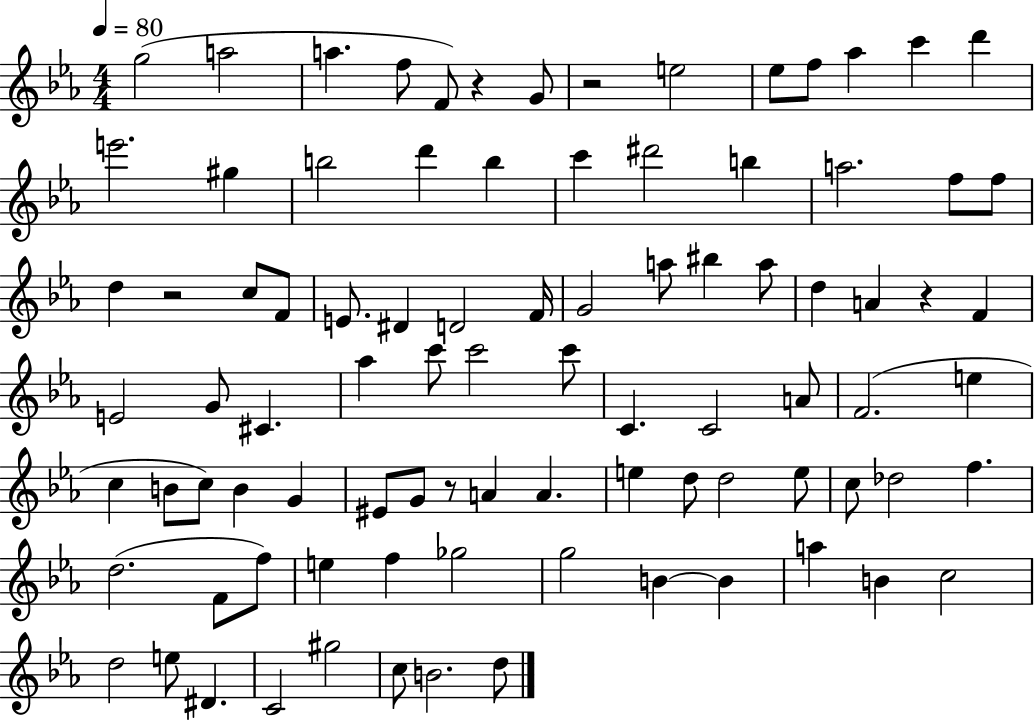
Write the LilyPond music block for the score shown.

{
  \clef treble
  \numericTimeSignature
  \time 4/4
  \key ees \major
  \tempo 4 = 80
  g''2( a''2 | a''4. f''8 f'8) r4 g'8 | r2 e''2 | ees''8 f''8 aes''4 c'''4 d'''4 | \break e'''2. gis''4 | b''2 d'''4 b''4 | c'''4 dis'''2 b''4 | a''2. f''8 f''8 | \break d''4 r2 c''8 f'8 | e'8. dis'4 d'2 f'16 | g'2 a''8 bis''4 a''8 | d''4 a'4 r4 f'4 | \break e'2 g'8 cis'4. | aes''4 c'''8 c'''2 c'''8 | c'4. c'2 a'8 | f'2.( e''4 | \break c''4 b'8 c''8) b'4 g'4 | eis'8 g'8 r8 a'4 a'4. | e''4 d''8 d''2 e''8 | c''8 des''2 f''4. | \break d''2.( f'8 f''8) | e''4 f''4 ges''2 | g''2 b'4~ b'4 | a''4 b'4 c''2 | \break d''2 e''8 dis'4. | c'2 gis''2 | c''8 b'2. d''8 | \bar "|."
}